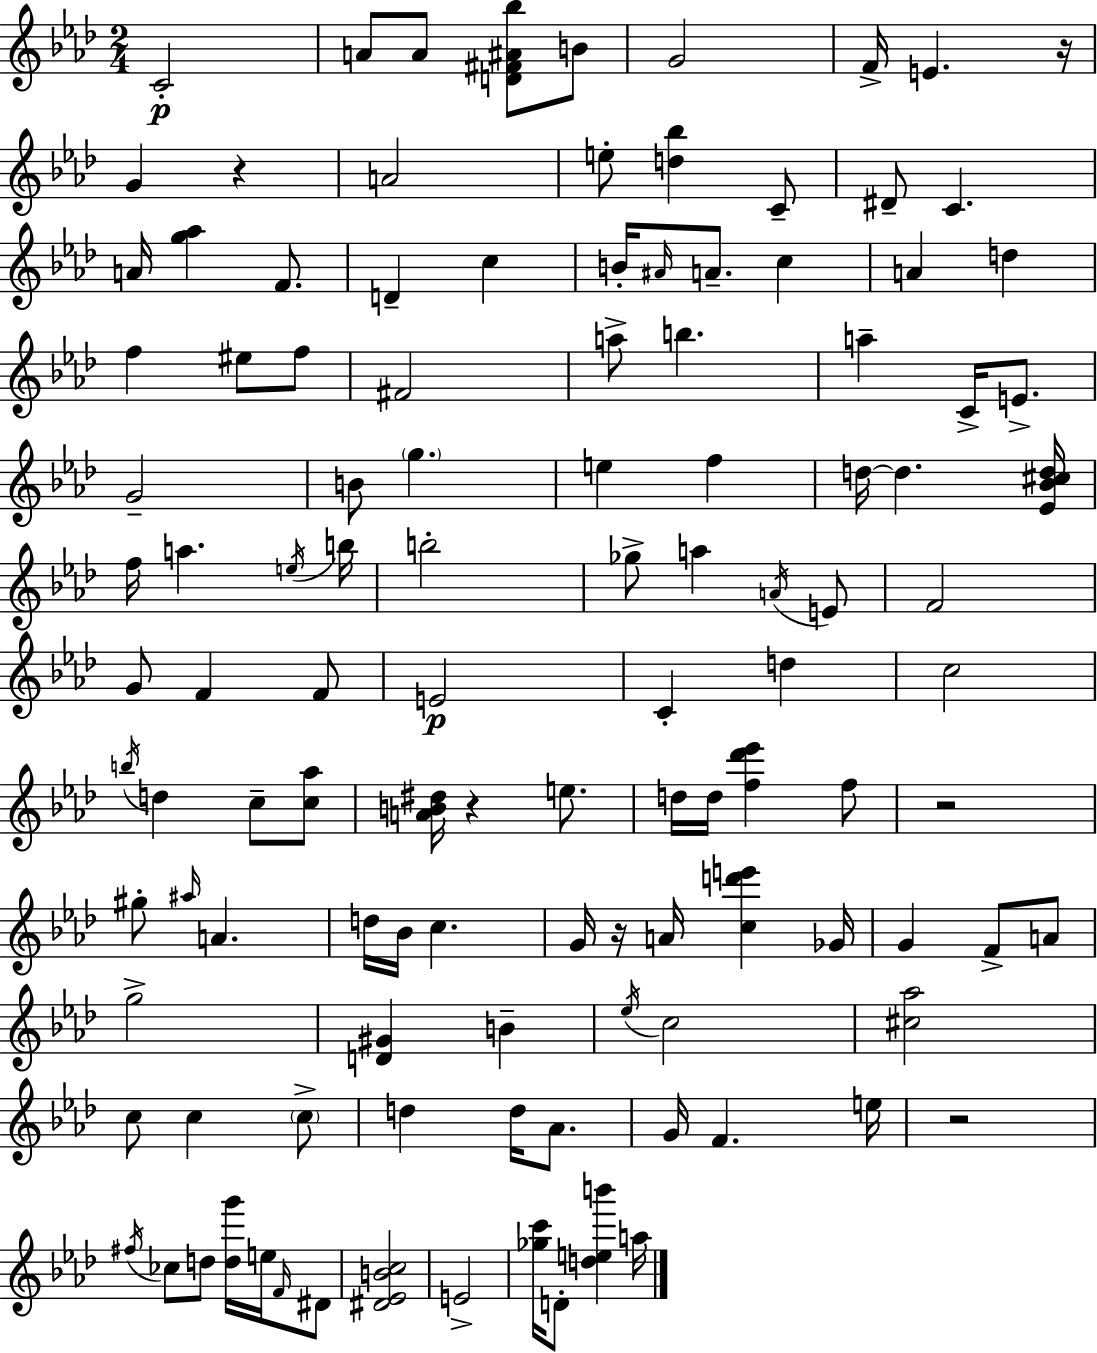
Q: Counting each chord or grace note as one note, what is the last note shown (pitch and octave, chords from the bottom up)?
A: A5